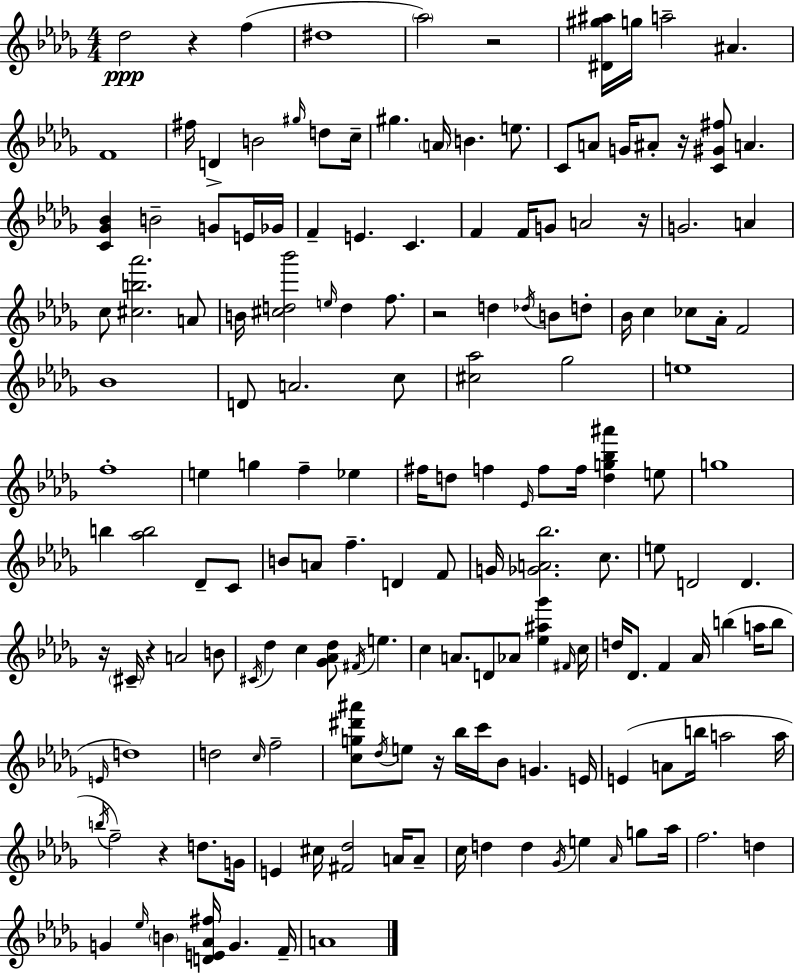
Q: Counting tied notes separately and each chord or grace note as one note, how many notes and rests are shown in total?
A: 168